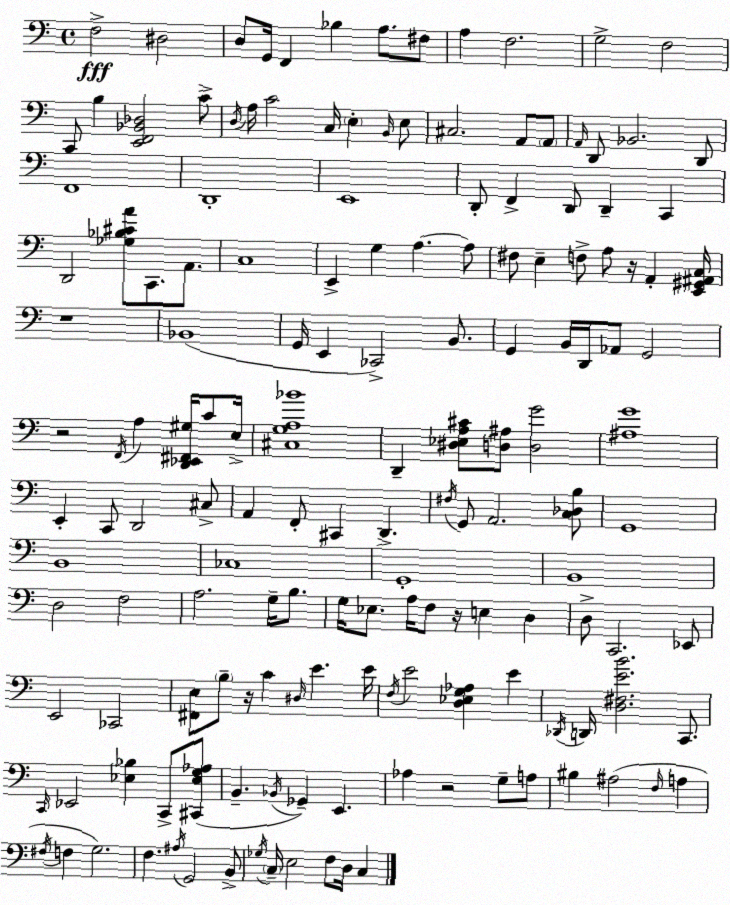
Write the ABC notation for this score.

X:1
T:
M:C
L:1/8
K:Am clef=bass
!fff!!accent!F,4 ^D,4 | D, G,,/2 F,,2 _B,2 A,3/2 ^F, | A,2 F,6 | !accent!G,4 F,4 |
C,, B,2 [E,,F,,_B,,_D,]4 !accent!C | {/D,/2} A,/2 C4 C,/2 .E,2 {B,,/2} E, | ^C,6 A,, A,, | {A,,/2} D,, _B,,6 D,, |
F,,8 | .D,,8 | E,,8 | .D,, !accent!F,,2 D,, !tenuto!D,,2 C,,2 |
D,,4 [_G,_B,^CA] =C,,3/2 A,,3/2 | C,8 | !accent!E,,2 G,2 A,3- A, | ^F, !tenuto!E,2 !accent!=F, A, z/2 .A,,2 [E,,^G,,^A,,C,]/2 |
z8 | (_B,,8 | G,,/2 E,,2 !accent!_C,,4) B,,3/2 | G,,2 B,,/2 D,,/2 _A,, G,,4 |
z4 {/F,,/2} A,2 [D,,_E,,^F,,^G,]/2 C !accent!=E,/2 | [^C,G,A,_B]8 | !tenuto!D,,2 [^D,_E,A,^C] [=D,^A,] [=D,G]4 | [^A,G]8 |
.E,,2 C,, D,,4 !accent!^C, | A,,2 .F,, ^C,,2 !accent!D,,3 | {/^F,/2} G,, A,,6 [C,_D,B,] | G,,8 |
B,,8 | _C,8 | .G,,8 | B,,8 |
D,4 F,4 | A,6 !tenuto!G,/2 B,3/2 | G,/2 _E,3/2 A,/2 F, z/2 =E,2 D,2 | !accent!D, C,,6 _E,, |
E,,4 _C,,4 | [^F,,E,] !tenuto!B, z/2 C2 {^D,/2} E3 E/2 | {/F,/2} E4 [D,_E,G,_A,]2 =E2 | {/_D,,/2} =D,,/2 [=D,^F,EB]6 C,,3/2 |
{C,,/2} _E,,4 [_E,_B,]2 !accent!C,, ([^C,,_E,G,_A,] | !tenuto!B,,3 {/_B,,/2} !tenuto!_G,,2) E,,3 | _A,2 z4 !tenuto!G, =A, | ^B,2 (^A,4 {F,/2} =A,2 |
{/^F,/2} =F,2 G,6) | F,3 {/^A,/2} G,,4 !accent!B,, | {/_G,/2} !tenuto!C,/2 E,4 F, D,/2 C,2 |]